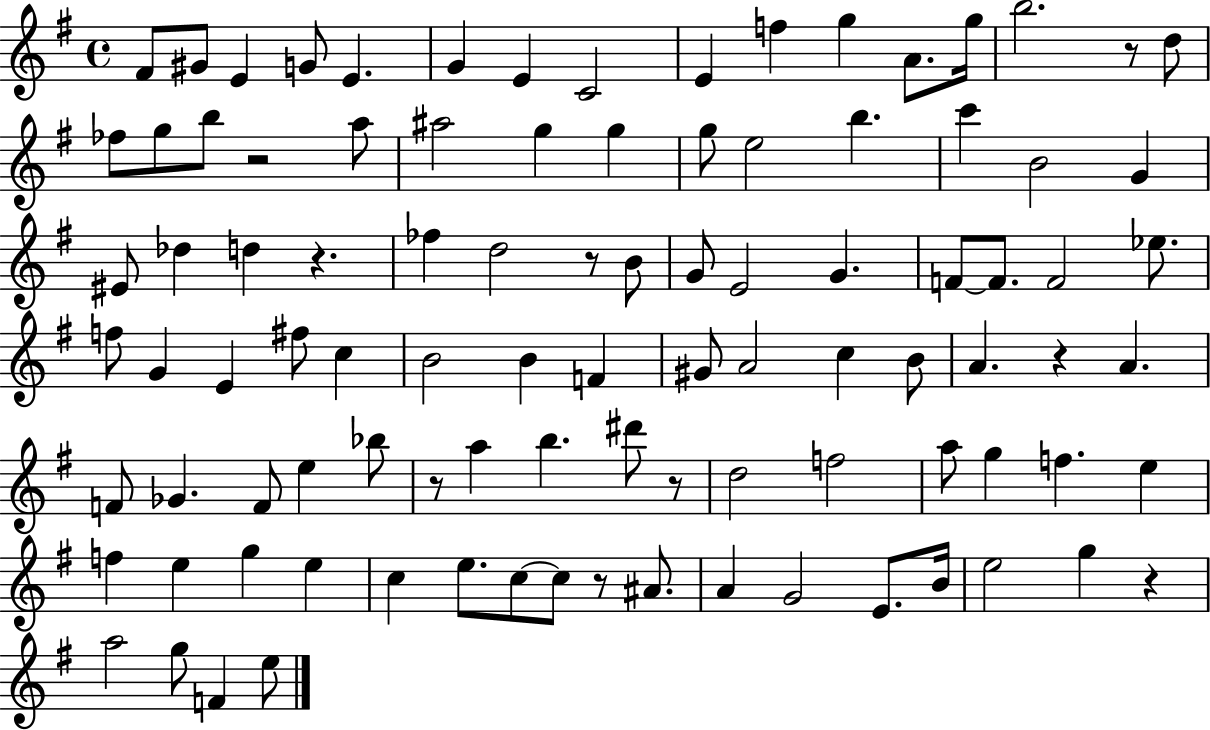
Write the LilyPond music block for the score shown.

{
  \clef treble
  \time 4/4
  \defaultTimeSignature
  \key g \major
  fis'8 gis'8 e'4 g'8 e'4. | g'4 e'4 c'2 | e'4 f''4 g''4 a'8. g''16 | b''2. r8 d''8 | \break fes''8 g''8 b''8 r2 a''8 | ais''2 g''4 g''4 | g''8 e''2 b''4. | c'''4 b'2 g'4 | \break eis'8 des''4 d''4 r4. | fes''4 d''2 r8 b'8 | g'8 e'2 g'4. | f'8~ f'8. f'2 ees''8. | \break f''8 g'4 e'4 fis''8 c''4 | b'2 b'4 f'4 | gis'8 a'2 c''4 b'8 | a'4. r4 a'4. | \break f'8 ges'4. f'8 e''4 bes''8 | r8 a''4 b''4. dis'''8 r8 | d''2 f''2 | a''8 g''4 f''4. e''4 | \break f''4 e''4 g''4 e''4 | c''4 e''8. c''8~ c''8 r8 ais'8. | a'4 g'2 e'8. b'16 | e''2 g''4 r4 | \break a''2 g''8 f'4 e''8 | \bar "|."
}